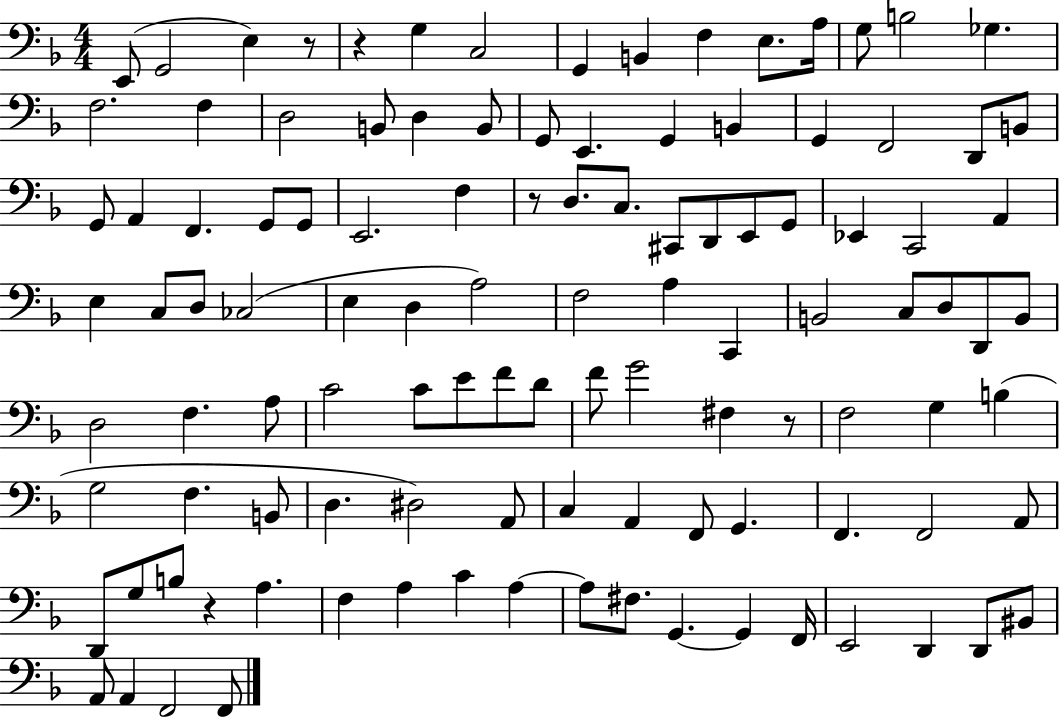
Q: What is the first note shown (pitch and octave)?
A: E2